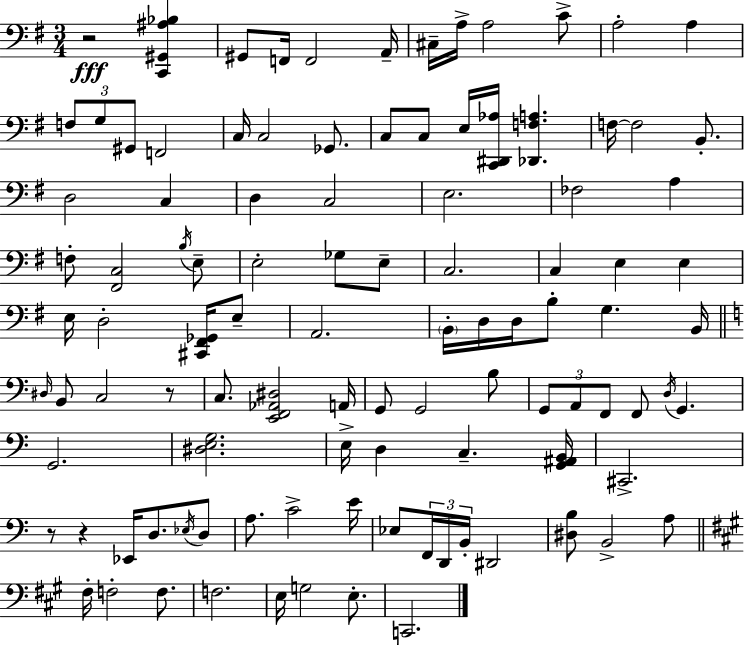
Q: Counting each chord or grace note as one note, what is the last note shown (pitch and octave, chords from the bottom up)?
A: C2